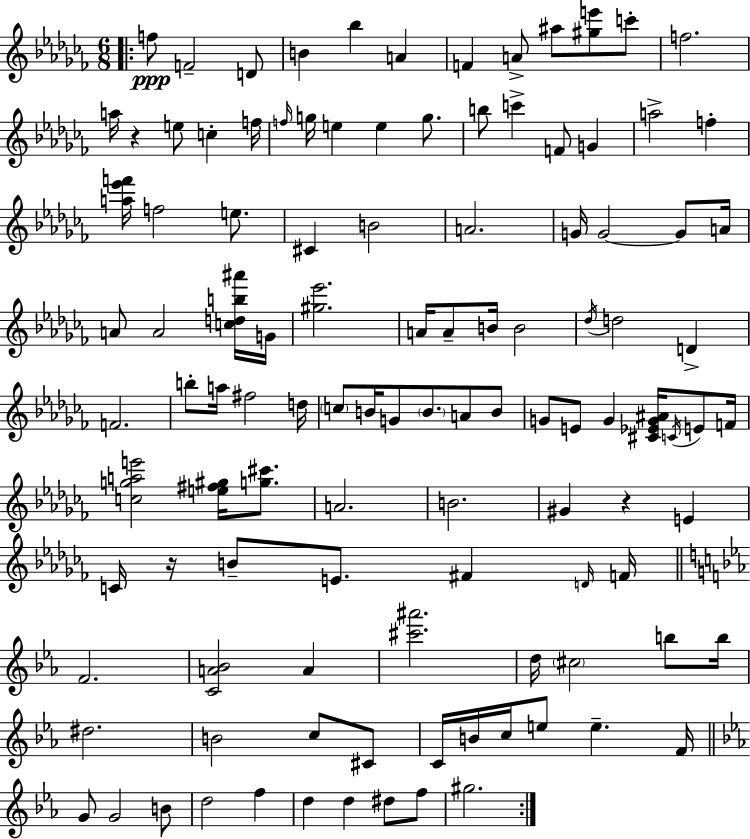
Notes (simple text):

F5/e F4/h D4/e B4/q Bb5/q A4/q F4/q A4/e A#5/e [G#5,E6]/e C6/e F5/h. A5/s R/q E5/e C5/q F5/s {F5/s} G5/s E5/q E5/q G5/e. B5/e C6/q F4/e G4/q A5/h F5/q [A5,Eb6,F6]/s F5/h E5/e. C#4/q B4/h A4/h. G4/s G4/h G4/e A4/s A4/e A4/h [C5,D5,B5,A#6]/s G4/s [G#5,Eb6]/h. A4/s A4/e B4/s B4/h {Db5/s} D5/h D4/q F4/h. B5/e A5/s F#5/h D5/s C5/e B4/s G4/e B4/e. A4/e B4/e G4/e E4/e G4/q [C#4,Eb4,G4,A#4]/s {C4/s} E4/e F4/s [C5,G5,A5,E6]/h [E5,F#5,G#5]/s [G5,C#6]/e. A4/h. B4/h. G#4/q R/q E4/q C4/s R/s B4/e E4/e. F#4/q {D4/s} F4/s F4/h. [C4,A4,Bb4]/h A4/q [C#6,A#6]/h. D5/s C#5/h B5/e B5/s D#5/h. B4/h C5/e C#4/e C4/s B4/s C5/s E5/e E5/q. F4/s G4/e G4/h B4/e D5/h F5/q D5/q D5/q D#5/e F5/e G#5/h.